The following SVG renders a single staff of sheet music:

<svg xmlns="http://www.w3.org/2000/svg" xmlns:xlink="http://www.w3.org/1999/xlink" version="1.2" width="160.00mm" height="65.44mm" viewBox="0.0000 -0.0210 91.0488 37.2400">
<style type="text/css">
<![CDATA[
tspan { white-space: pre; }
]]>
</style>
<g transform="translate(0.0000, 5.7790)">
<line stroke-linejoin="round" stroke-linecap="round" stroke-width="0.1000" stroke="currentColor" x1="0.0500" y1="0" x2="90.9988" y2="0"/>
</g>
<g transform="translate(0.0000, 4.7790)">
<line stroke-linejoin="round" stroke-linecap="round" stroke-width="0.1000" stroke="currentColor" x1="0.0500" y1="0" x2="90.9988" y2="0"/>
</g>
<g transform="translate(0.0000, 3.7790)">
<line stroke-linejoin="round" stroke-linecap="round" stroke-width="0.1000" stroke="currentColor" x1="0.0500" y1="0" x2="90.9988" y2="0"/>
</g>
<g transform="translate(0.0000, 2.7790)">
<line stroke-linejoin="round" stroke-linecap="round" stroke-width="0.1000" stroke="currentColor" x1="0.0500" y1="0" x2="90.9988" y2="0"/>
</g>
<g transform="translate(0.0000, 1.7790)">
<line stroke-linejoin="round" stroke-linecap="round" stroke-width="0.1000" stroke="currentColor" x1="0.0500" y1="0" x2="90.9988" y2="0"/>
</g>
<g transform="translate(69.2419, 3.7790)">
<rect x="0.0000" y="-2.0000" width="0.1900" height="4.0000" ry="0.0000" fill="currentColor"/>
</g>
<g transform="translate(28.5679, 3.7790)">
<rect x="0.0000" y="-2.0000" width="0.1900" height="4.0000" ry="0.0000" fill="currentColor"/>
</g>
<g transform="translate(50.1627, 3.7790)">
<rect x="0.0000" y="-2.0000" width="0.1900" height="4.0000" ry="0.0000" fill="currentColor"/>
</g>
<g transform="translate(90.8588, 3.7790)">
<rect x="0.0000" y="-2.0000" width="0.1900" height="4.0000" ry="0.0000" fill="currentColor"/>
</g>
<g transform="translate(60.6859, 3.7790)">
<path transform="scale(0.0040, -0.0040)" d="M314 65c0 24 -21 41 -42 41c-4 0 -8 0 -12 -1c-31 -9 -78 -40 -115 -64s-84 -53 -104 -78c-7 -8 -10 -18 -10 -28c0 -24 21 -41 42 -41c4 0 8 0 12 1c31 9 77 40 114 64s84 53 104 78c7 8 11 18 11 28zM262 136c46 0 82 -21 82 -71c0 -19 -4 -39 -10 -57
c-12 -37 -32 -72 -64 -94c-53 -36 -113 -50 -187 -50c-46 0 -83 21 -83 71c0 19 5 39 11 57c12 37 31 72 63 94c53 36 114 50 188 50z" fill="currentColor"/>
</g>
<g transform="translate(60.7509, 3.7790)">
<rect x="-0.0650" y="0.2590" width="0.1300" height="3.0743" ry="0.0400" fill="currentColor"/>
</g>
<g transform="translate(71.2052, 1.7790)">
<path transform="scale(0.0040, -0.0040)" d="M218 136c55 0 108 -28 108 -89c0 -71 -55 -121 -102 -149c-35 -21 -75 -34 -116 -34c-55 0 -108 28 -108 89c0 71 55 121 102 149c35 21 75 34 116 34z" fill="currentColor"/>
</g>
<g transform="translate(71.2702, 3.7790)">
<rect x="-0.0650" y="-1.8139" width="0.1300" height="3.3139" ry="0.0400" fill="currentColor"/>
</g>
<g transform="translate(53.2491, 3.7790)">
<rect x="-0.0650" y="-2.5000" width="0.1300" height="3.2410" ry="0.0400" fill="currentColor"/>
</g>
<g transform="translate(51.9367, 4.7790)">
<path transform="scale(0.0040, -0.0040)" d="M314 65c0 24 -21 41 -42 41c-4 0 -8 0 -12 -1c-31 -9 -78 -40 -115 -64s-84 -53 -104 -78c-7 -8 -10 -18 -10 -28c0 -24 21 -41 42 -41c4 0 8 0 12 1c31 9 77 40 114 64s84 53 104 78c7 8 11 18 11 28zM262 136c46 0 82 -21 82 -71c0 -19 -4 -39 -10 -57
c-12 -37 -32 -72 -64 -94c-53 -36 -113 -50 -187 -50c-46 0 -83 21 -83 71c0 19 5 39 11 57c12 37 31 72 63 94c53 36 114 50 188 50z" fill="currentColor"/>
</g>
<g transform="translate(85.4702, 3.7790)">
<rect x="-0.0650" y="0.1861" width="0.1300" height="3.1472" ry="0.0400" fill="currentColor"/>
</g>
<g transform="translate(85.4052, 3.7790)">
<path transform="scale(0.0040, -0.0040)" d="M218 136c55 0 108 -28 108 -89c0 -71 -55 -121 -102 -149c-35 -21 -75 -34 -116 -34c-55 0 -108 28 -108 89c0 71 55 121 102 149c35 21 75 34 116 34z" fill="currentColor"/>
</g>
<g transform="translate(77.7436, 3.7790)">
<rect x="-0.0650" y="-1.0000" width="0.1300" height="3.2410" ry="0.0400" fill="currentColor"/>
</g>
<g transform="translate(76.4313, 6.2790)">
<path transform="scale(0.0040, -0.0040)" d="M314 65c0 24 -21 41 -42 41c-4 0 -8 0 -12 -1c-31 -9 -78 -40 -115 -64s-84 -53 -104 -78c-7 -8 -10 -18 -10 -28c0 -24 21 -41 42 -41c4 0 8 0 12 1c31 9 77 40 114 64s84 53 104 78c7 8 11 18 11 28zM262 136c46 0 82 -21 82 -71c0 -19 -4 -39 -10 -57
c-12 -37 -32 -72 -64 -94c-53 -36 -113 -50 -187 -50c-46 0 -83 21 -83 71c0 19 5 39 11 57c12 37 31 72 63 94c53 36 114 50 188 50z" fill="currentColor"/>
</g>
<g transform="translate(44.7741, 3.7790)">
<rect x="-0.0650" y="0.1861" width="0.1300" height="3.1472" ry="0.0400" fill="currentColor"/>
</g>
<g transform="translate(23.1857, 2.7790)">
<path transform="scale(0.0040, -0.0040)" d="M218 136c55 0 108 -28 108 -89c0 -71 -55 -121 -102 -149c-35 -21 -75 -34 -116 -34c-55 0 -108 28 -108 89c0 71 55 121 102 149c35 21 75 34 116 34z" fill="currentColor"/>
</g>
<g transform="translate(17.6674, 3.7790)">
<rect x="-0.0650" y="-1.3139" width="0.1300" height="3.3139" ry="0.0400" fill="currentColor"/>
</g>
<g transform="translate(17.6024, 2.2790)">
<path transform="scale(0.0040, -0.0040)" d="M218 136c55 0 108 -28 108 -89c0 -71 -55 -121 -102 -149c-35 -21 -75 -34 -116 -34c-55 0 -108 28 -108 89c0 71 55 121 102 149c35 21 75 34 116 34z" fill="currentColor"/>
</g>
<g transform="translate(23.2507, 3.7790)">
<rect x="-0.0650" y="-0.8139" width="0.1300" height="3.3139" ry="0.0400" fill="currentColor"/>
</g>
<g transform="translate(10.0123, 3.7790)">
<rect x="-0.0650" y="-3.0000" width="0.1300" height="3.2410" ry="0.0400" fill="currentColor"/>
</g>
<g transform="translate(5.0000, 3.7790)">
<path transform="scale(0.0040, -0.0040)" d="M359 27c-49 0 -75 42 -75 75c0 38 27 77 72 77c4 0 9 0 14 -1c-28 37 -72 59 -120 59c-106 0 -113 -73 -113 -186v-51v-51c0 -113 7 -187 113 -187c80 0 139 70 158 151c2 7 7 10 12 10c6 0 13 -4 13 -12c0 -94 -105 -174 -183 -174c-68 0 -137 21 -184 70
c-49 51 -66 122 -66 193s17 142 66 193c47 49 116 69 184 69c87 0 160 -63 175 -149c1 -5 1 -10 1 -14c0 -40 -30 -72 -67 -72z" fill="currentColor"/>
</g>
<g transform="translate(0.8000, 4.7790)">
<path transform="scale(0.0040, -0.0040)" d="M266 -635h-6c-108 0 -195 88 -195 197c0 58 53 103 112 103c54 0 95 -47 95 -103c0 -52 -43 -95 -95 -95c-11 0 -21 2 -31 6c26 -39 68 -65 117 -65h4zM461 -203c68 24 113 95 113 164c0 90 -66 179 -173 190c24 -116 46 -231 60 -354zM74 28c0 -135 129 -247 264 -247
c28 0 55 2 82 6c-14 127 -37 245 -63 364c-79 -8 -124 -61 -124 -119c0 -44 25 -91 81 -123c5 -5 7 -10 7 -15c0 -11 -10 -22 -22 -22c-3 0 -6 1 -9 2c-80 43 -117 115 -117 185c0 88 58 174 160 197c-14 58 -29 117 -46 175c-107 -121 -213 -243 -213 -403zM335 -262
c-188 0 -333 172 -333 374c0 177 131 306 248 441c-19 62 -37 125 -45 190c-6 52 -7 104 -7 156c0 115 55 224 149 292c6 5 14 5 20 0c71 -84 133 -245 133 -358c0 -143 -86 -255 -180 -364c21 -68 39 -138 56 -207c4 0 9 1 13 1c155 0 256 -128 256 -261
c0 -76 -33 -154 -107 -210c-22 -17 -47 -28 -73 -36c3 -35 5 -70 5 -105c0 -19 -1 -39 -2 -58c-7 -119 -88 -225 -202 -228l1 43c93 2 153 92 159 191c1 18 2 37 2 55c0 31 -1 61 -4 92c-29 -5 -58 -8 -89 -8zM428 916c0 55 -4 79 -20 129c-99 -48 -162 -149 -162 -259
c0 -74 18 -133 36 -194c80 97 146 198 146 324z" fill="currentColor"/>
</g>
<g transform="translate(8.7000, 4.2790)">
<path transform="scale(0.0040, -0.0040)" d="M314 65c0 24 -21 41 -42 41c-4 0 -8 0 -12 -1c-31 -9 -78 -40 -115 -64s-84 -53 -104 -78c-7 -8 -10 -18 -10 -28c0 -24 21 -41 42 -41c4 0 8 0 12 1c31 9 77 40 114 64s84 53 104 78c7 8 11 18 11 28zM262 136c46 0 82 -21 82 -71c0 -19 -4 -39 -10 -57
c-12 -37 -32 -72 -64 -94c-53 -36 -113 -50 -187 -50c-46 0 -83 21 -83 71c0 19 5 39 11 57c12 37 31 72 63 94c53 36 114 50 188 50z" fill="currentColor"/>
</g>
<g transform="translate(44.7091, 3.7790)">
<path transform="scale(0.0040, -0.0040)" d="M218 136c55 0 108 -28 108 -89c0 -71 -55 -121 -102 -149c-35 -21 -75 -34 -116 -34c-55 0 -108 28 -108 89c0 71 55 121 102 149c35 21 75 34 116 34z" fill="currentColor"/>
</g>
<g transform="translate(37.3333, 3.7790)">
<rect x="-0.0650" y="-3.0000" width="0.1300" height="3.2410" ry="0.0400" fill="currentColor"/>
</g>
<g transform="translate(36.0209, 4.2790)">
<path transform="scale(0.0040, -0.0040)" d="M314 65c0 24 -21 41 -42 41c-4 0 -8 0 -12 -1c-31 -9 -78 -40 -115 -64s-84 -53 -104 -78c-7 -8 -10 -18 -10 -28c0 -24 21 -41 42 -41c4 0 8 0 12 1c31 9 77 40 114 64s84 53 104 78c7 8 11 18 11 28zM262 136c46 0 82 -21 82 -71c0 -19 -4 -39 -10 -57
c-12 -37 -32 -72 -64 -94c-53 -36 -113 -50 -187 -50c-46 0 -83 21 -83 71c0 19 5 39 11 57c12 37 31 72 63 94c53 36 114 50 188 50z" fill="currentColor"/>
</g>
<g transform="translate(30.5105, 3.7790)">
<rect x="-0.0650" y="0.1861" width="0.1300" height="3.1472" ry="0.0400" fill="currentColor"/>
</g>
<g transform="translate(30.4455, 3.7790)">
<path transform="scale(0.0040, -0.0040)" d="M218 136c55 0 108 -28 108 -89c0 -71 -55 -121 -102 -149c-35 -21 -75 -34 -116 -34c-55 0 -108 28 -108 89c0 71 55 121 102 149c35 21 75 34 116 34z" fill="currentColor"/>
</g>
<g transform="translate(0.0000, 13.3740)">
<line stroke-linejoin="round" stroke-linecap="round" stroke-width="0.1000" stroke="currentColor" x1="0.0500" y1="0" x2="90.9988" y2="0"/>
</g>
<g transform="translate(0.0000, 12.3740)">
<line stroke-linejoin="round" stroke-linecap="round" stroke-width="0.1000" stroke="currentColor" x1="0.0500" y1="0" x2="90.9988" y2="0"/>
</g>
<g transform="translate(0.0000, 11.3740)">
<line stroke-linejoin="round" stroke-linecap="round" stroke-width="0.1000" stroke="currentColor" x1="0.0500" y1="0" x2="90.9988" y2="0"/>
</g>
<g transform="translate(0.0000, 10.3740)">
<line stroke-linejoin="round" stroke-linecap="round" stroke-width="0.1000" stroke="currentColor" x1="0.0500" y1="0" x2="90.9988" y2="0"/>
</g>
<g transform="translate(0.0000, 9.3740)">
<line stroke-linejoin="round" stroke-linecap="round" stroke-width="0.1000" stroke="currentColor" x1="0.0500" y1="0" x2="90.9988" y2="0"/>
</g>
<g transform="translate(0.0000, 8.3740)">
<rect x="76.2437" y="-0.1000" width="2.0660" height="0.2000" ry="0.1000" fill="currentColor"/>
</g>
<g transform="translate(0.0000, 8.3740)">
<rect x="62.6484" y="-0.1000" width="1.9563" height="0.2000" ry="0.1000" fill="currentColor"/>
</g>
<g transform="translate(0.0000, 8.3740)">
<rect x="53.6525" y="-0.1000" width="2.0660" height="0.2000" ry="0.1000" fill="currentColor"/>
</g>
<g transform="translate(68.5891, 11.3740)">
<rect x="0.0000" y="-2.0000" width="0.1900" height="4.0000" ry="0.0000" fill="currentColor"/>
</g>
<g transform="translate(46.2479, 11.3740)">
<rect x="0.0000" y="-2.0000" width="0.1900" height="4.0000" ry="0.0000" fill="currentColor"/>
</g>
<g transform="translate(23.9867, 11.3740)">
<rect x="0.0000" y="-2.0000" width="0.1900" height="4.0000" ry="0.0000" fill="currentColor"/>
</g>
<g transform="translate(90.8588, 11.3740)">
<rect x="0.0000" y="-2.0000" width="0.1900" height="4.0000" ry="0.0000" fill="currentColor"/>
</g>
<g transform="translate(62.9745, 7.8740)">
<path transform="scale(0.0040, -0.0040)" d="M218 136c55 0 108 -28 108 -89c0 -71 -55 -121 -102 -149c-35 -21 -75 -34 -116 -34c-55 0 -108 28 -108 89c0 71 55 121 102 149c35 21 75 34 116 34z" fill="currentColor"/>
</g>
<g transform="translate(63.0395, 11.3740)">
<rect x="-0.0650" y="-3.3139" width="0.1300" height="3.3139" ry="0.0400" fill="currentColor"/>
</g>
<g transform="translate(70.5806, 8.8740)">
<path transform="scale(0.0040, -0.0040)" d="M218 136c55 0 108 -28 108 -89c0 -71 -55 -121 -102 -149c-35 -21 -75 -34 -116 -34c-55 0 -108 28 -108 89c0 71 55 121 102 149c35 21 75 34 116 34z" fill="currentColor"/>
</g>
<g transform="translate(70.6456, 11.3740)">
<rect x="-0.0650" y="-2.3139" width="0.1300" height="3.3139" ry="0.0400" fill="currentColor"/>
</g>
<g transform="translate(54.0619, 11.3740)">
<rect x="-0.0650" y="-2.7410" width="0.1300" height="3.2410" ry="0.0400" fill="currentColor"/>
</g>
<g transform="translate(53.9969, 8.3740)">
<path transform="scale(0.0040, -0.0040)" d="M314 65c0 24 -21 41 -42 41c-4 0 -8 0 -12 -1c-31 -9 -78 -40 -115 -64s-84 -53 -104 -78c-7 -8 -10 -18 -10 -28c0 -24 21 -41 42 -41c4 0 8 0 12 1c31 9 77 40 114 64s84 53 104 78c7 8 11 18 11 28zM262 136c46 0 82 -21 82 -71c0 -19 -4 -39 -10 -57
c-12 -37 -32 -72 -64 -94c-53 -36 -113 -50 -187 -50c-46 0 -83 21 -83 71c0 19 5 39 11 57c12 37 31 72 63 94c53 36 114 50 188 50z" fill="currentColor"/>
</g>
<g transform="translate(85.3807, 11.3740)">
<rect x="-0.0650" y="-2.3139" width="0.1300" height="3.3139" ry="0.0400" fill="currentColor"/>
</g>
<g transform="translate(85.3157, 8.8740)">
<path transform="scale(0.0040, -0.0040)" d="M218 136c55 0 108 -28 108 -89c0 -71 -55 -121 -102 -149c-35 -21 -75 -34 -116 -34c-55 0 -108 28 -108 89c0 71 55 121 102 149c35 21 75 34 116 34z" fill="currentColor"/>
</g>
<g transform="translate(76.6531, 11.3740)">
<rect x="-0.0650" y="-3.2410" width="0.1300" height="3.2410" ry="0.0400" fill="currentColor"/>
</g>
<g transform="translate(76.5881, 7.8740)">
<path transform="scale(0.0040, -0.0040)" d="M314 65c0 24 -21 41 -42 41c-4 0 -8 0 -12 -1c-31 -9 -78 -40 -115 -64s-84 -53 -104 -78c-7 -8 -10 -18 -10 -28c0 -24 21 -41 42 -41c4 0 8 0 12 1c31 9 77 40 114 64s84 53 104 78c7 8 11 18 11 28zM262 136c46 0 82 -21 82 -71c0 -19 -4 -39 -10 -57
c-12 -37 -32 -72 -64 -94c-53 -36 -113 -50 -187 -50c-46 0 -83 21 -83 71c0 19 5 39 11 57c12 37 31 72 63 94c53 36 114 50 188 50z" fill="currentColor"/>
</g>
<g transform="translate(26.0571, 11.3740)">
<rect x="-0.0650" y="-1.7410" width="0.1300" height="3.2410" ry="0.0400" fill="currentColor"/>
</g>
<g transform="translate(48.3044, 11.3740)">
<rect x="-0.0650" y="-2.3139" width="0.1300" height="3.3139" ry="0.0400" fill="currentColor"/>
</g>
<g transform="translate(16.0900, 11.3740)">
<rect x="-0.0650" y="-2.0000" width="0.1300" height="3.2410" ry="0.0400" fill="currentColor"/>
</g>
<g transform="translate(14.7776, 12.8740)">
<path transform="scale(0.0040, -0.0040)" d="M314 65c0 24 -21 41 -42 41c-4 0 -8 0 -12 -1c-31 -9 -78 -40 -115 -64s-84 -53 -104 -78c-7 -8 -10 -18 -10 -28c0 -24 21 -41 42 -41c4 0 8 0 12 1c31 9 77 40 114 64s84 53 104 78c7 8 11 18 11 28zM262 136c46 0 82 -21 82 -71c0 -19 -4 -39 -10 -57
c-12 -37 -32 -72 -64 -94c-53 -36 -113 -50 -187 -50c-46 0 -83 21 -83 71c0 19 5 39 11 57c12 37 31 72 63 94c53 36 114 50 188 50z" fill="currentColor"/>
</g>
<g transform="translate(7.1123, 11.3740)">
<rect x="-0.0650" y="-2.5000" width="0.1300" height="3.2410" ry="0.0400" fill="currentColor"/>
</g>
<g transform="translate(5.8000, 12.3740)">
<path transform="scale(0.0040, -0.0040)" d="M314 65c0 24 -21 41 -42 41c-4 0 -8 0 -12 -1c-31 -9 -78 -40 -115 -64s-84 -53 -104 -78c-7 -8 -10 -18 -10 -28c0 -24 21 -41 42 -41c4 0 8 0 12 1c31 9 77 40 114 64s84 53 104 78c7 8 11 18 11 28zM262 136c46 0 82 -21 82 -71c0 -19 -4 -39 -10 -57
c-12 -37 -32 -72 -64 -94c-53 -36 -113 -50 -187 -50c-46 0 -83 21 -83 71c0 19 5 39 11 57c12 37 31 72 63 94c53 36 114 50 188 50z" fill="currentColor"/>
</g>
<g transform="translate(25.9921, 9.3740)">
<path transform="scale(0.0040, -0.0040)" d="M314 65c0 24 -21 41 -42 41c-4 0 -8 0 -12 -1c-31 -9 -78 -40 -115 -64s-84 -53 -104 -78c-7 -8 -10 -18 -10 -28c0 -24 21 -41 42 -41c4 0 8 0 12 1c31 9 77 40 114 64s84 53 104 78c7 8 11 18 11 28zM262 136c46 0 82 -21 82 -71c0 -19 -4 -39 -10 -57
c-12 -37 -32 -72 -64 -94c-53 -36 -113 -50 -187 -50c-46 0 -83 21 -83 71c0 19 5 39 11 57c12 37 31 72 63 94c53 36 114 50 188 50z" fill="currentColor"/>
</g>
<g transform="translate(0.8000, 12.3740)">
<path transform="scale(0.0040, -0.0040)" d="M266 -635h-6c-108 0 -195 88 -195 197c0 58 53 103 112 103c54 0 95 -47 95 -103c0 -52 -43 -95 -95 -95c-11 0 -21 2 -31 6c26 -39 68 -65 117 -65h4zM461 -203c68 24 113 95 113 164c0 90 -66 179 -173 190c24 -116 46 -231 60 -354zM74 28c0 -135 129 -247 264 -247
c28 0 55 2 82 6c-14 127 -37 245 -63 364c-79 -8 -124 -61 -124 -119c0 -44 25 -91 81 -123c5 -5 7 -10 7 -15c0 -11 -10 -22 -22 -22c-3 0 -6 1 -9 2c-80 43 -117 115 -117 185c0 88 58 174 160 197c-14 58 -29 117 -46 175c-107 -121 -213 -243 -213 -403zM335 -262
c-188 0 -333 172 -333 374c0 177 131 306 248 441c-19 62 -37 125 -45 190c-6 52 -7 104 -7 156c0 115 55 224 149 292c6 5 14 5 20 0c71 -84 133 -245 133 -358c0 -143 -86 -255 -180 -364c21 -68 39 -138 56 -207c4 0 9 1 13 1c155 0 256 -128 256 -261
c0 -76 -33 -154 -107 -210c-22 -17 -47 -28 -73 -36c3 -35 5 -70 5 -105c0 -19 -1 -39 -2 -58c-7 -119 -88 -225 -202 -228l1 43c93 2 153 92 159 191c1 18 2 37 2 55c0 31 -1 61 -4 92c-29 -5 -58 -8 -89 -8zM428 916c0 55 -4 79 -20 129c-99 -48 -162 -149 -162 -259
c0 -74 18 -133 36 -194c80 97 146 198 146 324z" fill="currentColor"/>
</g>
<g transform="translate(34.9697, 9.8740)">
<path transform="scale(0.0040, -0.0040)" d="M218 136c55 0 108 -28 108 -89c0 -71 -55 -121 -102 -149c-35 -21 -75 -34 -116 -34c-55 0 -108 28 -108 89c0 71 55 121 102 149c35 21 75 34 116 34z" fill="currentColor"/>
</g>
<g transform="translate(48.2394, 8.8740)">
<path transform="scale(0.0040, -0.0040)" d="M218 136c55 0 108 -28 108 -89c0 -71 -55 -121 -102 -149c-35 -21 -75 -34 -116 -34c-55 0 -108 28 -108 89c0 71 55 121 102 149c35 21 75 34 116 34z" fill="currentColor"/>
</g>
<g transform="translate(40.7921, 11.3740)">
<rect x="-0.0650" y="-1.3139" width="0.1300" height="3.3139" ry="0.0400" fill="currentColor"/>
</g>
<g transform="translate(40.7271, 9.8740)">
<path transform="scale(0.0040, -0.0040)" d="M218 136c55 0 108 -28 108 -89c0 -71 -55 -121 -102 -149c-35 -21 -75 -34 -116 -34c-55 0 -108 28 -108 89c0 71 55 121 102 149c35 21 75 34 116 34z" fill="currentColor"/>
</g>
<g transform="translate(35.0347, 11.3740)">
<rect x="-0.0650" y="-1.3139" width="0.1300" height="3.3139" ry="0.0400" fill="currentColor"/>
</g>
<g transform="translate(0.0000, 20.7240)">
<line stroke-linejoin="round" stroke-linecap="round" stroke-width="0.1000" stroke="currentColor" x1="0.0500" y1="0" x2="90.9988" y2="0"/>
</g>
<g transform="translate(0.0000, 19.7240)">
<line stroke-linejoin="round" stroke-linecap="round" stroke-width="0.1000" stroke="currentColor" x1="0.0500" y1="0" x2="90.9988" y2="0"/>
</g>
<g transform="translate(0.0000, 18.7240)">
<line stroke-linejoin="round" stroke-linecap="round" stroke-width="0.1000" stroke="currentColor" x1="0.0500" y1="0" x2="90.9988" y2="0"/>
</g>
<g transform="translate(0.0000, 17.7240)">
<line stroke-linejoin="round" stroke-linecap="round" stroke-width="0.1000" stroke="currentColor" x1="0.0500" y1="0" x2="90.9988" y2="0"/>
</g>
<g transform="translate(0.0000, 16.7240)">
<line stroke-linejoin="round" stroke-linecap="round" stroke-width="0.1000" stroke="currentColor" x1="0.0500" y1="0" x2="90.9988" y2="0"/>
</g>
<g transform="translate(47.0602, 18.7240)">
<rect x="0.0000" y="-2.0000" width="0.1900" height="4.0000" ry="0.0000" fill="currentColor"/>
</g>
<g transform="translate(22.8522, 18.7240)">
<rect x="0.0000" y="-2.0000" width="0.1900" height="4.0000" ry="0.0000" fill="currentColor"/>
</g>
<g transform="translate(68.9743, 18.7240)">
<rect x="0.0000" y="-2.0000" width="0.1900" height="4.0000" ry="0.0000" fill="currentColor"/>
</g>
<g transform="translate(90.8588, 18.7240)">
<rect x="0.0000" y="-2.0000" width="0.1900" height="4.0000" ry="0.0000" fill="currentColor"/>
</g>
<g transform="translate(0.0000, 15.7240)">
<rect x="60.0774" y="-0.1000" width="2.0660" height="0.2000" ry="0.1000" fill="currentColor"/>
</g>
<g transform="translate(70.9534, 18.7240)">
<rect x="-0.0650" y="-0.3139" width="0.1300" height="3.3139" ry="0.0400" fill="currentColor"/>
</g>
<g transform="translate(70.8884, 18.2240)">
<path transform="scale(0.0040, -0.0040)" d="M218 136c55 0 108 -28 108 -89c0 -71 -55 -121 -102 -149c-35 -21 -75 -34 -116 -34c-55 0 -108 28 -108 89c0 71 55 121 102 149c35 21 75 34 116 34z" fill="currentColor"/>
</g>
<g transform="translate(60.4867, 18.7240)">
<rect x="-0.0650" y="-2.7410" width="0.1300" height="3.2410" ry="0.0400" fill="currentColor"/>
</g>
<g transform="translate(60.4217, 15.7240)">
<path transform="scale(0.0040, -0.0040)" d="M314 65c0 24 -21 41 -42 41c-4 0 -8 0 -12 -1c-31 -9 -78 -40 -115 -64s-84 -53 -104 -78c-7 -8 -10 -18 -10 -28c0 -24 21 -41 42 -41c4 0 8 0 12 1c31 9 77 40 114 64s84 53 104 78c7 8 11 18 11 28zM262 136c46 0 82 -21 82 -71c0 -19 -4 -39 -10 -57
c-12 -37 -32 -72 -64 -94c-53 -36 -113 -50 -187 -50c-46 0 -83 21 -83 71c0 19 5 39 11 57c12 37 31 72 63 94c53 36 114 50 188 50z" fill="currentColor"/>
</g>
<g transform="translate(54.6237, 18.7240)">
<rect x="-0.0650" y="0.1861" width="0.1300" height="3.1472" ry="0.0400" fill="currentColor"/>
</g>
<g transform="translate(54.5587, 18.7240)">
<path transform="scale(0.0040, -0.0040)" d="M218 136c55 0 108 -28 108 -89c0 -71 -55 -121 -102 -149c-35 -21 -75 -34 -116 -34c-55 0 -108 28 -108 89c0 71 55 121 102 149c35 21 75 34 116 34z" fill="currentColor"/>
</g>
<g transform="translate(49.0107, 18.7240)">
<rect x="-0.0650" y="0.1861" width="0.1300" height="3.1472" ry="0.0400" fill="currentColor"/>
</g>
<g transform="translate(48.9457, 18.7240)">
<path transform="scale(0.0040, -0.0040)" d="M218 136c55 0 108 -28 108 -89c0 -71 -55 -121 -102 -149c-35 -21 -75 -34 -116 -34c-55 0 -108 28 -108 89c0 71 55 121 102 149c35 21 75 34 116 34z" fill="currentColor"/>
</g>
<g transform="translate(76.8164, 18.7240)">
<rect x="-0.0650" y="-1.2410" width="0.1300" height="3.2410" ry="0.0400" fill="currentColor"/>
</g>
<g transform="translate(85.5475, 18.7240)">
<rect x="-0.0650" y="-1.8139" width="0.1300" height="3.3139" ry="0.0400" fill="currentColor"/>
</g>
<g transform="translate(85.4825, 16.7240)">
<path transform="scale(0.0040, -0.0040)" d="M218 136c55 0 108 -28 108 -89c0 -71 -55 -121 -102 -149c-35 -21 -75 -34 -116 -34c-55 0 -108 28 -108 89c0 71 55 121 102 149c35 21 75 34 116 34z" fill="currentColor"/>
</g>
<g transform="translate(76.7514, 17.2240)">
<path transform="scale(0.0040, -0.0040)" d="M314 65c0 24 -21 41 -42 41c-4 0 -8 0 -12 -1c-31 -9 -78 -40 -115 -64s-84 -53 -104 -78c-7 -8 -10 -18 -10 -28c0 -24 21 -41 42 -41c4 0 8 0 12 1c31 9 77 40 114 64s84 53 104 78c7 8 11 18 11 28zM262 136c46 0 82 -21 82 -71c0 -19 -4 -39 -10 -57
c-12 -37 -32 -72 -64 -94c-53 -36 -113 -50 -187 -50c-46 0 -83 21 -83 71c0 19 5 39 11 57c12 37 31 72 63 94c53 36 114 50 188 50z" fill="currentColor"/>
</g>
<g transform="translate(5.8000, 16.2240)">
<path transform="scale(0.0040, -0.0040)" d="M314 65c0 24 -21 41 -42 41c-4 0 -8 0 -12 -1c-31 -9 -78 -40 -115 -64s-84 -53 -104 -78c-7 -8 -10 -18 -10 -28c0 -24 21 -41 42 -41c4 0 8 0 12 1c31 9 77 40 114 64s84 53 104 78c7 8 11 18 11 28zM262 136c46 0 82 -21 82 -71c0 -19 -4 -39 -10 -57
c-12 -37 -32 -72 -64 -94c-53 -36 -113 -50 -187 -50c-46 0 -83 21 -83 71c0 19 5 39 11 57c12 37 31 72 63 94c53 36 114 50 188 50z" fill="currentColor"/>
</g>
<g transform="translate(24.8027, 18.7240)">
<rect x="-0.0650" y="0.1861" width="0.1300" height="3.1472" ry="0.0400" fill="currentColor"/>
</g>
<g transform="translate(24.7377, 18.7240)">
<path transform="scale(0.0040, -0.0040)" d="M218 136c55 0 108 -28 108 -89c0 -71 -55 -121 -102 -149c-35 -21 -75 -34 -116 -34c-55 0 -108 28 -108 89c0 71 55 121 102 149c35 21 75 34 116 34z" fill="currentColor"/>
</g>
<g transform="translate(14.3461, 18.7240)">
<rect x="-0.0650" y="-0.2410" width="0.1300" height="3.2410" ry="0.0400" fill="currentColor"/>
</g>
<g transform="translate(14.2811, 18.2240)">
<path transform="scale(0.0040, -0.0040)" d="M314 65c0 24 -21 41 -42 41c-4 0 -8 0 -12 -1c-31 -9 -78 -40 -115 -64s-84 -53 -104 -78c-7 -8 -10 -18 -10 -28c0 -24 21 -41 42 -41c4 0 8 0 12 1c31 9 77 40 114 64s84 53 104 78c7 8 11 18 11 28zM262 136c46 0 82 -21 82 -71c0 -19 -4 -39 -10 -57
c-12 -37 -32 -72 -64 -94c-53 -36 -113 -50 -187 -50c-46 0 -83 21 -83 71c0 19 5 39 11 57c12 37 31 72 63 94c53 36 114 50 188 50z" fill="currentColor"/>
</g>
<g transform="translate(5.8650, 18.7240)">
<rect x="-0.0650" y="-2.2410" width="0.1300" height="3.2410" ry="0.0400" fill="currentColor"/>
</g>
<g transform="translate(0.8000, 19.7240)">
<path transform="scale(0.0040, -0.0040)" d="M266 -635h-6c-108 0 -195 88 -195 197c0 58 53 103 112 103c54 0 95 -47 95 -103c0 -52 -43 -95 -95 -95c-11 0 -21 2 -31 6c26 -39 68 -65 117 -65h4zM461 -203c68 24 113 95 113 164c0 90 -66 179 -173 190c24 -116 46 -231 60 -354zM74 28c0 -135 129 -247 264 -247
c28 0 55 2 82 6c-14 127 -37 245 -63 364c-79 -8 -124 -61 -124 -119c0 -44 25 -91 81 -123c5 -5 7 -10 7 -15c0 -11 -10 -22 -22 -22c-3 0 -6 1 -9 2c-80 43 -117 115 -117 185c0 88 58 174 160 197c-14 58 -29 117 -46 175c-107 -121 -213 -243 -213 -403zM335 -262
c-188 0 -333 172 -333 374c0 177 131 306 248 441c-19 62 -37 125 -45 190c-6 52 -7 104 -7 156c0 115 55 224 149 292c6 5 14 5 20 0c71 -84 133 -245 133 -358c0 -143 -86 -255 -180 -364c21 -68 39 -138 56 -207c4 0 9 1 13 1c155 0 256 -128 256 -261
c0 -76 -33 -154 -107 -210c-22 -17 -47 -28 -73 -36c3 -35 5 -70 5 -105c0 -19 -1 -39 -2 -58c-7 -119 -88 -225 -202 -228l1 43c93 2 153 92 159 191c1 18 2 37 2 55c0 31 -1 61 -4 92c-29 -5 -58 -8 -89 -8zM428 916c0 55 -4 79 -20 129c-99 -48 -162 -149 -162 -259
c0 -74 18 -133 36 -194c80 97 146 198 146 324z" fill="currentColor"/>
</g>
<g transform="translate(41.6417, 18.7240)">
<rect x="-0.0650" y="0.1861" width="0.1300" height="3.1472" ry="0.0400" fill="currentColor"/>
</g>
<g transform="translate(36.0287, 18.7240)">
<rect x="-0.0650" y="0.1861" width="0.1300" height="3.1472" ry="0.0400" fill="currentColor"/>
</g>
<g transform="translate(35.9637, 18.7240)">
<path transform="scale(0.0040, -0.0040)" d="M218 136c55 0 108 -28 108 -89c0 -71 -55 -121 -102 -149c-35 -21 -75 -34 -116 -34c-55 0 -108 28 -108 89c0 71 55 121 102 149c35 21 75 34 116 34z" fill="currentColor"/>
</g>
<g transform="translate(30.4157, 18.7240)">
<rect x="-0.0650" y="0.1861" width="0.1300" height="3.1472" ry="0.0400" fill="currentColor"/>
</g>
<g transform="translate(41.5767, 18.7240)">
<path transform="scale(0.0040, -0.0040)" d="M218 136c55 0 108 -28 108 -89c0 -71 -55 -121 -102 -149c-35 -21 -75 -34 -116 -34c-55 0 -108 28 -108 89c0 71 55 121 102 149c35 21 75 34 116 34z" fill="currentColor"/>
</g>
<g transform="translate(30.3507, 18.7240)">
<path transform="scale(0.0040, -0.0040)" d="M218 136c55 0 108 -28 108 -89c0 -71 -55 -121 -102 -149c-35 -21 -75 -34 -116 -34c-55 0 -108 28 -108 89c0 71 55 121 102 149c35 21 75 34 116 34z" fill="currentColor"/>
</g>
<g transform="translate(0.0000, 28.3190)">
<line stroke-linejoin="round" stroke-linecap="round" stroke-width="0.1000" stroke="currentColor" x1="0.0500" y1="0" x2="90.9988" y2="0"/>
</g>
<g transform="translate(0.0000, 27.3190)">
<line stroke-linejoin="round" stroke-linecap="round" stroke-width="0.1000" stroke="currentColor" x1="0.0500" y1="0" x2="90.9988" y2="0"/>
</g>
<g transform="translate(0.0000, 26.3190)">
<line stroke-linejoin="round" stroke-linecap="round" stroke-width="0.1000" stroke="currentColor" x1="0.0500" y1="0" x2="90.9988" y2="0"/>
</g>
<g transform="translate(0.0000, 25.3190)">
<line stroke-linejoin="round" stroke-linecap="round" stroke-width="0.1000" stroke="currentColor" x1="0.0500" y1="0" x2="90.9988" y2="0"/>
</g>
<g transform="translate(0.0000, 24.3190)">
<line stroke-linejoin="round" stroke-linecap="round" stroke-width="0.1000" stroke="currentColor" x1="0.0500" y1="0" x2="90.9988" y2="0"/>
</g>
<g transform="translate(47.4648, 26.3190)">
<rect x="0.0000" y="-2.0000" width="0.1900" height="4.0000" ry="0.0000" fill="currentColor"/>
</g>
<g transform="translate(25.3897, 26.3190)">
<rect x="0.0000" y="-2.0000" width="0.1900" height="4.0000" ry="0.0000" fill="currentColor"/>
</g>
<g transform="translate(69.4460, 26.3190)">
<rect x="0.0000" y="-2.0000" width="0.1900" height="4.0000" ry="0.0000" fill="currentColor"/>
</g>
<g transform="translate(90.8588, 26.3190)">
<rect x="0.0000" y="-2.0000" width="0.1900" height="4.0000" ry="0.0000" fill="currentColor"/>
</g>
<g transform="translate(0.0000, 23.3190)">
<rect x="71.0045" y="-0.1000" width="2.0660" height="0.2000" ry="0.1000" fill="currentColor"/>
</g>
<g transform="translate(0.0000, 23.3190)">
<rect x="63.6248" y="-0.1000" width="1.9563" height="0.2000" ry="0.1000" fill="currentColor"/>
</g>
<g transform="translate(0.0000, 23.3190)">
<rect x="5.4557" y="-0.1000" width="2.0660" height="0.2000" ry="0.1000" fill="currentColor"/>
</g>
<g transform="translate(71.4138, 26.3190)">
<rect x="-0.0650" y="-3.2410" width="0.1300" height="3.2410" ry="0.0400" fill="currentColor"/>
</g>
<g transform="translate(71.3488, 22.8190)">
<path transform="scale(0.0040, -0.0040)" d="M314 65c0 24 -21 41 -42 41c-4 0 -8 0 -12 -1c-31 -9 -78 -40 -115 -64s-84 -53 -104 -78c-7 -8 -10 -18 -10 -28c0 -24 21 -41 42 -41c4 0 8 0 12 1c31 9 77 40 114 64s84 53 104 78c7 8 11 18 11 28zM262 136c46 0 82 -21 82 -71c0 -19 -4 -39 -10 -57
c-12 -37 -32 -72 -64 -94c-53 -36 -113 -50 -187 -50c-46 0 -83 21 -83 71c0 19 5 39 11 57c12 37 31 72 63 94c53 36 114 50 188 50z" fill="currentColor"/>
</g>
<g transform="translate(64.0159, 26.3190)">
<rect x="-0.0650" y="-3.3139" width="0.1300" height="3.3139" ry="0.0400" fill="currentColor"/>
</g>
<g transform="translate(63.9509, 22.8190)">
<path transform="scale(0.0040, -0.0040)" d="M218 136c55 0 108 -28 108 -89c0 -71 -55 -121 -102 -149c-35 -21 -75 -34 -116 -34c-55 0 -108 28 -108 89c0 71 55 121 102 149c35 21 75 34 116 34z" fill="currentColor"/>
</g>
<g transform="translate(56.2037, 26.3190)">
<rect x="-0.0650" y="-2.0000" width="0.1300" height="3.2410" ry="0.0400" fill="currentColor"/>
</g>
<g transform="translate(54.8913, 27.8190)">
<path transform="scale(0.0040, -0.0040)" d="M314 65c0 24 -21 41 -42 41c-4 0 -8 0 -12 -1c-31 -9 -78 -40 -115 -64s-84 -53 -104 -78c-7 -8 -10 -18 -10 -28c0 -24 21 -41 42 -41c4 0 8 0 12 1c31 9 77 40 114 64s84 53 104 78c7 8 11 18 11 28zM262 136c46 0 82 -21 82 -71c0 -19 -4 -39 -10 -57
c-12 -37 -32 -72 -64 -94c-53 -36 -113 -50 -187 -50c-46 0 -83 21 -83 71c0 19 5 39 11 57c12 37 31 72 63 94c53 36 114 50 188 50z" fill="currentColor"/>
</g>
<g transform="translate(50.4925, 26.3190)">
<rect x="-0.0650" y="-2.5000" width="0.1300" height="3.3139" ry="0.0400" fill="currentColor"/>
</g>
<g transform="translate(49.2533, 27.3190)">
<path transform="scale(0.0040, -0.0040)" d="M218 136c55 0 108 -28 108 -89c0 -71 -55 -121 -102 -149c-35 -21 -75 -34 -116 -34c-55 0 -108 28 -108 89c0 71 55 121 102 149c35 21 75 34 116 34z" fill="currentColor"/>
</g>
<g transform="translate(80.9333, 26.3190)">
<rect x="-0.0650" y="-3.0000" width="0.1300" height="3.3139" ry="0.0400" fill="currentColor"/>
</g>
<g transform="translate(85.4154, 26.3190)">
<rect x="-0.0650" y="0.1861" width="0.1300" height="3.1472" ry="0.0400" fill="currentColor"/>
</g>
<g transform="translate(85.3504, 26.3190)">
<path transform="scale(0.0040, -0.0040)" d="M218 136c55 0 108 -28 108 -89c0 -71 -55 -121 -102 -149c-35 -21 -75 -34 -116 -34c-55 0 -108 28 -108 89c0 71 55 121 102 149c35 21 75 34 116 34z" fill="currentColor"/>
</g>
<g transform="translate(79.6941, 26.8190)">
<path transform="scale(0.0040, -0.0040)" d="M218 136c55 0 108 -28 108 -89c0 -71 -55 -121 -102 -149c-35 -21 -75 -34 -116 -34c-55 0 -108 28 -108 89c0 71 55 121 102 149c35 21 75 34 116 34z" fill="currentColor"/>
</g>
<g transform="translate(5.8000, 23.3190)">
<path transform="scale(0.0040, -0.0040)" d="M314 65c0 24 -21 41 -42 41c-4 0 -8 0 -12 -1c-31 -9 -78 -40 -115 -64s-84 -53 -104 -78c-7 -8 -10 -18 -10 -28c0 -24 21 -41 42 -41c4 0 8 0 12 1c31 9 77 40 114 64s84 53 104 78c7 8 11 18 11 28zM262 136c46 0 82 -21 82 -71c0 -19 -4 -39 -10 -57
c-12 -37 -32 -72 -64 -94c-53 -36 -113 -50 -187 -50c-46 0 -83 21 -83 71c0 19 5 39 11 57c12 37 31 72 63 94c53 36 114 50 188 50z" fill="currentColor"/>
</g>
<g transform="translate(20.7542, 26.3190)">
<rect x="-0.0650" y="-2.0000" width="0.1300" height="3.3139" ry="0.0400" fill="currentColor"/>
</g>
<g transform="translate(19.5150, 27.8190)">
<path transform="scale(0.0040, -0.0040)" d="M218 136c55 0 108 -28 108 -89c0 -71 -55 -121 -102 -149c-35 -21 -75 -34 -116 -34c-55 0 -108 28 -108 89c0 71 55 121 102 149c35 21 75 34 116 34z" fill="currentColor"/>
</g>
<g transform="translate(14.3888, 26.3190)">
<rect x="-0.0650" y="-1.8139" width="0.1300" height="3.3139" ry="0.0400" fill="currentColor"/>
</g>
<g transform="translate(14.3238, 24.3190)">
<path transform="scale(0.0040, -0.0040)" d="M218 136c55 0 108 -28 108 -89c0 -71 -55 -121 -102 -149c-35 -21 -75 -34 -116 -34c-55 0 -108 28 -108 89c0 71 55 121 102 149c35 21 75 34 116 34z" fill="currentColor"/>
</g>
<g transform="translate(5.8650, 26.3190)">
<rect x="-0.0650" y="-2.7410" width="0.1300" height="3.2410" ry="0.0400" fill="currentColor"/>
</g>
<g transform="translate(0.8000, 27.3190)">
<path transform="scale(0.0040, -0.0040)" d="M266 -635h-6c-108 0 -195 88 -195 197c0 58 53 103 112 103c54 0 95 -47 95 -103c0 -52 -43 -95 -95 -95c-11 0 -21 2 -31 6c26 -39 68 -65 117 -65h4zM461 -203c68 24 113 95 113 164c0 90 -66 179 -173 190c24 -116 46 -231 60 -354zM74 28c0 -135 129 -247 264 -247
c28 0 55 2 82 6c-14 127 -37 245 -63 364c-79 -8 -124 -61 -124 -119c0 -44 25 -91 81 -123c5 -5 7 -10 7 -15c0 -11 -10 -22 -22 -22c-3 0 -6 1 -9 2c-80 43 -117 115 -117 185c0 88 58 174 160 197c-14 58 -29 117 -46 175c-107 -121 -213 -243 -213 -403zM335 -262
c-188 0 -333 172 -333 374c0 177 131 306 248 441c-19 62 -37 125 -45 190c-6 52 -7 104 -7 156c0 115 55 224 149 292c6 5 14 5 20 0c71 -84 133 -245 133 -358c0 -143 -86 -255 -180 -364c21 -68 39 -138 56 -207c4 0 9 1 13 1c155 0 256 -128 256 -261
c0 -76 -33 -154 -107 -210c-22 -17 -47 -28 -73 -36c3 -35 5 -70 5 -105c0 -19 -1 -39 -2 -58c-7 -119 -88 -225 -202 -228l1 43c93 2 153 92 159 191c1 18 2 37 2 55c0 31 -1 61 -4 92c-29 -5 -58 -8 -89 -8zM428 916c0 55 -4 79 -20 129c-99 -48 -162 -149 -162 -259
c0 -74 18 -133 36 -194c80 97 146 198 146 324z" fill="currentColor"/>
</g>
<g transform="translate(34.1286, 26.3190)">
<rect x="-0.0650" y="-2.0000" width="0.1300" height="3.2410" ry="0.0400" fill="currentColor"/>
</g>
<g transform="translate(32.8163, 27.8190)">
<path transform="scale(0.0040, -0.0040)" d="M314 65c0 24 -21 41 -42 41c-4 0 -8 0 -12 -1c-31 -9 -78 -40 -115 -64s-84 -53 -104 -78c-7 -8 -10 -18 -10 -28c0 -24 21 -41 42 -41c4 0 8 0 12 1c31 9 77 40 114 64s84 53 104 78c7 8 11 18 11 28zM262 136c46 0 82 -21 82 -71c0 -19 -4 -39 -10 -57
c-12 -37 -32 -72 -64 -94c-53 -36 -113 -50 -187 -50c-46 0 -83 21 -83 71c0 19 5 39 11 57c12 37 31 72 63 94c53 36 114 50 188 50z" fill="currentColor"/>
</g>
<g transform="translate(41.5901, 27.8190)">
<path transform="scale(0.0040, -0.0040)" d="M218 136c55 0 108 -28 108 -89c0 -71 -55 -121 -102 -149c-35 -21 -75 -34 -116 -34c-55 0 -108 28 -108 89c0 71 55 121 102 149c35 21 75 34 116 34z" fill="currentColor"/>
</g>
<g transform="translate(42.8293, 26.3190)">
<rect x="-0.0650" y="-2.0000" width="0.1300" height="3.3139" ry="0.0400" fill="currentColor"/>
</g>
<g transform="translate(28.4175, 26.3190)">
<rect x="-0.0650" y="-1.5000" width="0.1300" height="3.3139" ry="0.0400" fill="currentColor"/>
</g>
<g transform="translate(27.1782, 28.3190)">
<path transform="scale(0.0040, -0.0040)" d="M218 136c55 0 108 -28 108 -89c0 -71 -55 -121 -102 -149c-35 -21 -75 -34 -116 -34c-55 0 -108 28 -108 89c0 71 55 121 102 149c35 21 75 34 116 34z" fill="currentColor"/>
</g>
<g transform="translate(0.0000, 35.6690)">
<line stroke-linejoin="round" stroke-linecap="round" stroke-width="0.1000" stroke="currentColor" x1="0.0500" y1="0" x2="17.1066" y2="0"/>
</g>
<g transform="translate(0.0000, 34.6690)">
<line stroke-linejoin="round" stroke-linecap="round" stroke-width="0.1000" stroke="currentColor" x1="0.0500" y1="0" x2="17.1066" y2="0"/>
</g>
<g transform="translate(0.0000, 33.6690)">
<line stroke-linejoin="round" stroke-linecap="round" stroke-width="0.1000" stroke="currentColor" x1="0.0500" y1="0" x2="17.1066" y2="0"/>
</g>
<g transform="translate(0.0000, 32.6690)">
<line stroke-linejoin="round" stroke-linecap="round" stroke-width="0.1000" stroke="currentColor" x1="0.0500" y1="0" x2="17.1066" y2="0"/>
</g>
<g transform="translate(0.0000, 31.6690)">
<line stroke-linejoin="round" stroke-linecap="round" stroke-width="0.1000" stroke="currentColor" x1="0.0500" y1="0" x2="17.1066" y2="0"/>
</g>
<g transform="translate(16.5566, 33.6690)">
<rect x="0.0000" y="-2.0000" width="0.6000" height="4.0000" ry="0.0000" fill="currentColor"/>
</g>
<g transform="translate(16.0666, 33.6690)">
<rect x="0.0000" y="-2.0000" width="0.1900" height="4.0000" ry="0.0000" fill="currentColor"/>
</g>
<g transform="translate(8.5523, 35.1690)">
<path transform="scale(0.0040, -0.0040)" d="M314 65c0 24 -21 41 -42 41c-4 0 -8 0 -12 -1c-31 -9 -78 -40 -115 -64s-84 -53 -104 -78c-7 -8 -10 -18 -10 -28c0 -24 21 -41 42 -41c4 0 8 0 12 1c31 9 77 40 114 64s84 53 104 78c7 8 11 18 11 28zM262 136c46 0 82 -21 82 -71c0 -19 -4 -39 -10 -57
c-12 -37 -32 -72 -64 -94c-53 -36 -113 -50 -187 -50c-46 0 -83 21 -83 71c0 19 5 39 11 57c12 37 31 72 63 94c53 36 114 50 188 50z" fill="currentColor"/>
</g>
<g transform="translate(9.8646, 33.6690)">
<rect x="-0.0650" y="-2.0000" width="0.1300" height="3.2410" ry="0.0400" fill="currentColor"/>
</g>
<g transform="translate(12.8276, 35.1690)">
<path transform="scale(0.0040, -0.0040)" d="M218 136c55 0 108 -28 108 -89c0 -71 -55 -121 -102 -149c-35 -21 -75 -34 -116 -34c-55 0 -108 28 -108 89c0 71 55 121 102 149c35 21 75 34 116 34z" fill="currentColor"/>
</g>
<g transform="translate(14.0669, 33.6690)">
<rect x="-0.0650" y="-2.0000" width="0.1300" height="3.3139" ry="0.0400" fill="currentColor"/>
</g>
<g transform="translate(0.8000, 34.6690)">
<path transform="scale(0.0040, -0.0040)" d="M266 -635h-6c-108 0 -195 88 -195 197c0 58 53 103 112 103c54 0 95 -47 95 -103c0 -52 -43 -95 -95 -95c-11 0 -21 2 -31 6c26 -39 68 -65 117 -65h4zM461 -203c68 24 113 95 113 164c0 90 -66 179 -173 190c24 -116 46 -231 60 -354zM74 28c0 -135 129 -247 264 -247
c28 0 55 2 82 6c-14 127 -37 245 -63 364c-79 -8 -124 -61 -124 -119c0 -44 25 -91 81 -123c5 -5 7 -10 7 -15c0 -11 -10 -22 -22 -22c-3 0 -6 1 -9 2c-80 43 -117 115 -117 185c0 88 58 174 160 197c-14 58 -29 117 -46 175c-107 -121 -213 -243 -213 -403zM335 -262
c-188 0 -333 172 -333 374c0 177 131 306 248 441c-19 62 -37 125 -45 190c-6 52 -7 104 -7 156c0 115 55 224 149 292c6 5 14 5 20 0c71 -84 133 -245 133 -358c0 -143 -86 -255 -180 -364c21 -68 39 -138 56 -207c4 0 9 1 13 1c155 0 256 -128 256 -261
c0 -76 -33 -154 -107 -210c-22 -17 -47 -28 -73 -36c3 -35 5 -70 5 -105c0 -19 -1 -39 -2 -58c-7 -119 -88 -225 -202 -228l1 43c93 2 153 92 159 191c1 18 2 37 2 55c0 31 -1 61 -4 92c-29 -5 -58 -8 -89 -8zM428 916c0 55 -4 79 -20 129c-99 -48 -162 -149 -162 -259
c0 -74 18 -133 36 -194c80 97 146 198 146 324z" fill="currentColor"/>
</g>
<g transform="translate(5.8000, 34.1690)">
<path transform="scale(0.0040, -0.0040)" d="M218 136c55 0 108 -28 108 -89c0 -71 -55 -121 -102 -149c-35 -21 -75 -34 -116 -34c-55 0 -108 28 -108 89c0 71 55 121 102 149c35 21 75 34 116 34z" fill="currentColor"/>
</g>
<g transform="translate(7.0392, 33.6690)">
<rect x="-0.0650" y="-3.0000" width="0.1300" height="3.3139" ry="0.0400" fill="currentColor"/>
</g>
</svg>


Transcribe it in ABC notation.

X:1
T:
M:C
L:1/8
K:C
A4 e2 d2 | B2 A4 B2 | G4 B4 | f2 D4 B2 |
G4 F4 | f4 e2 e2 | g2 a4 b2 | g2 b4 g2 |
g4 c4 | B2 B2 B2 B2 | B2 B2 a4 | c2 e4 f2 |
a4 f2 F2 | E2 F4 F2 | G2 F4 b2 | b4 A2 B2 |
A2 F4 F2 |]